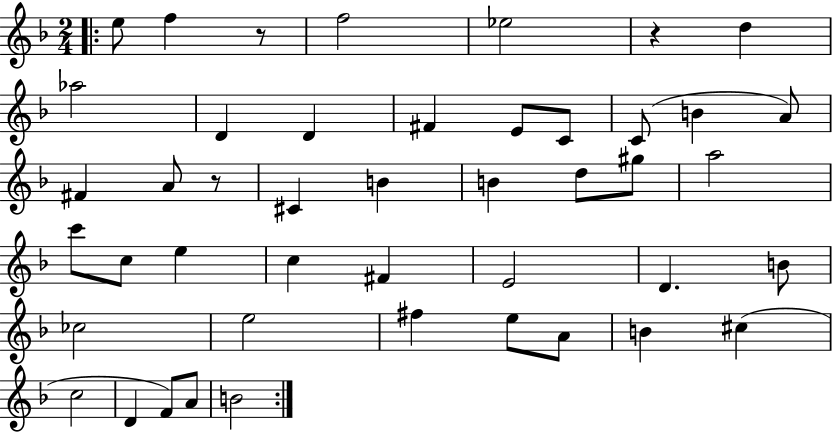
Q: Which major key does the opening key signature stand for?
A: F major